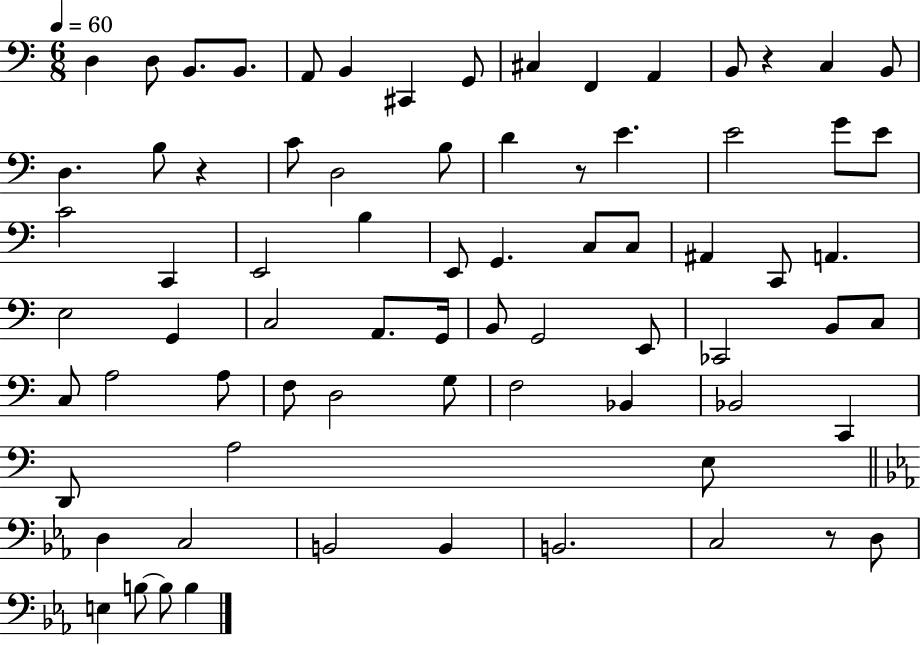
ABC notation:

X:1
T:
M:6/8
L:1/8
Q:1/4=60
K:C clef=bass
D,2 D, B,,3/2 B,,3/2 | A,, B,,2 ^C,,2 G,, | ^C,2 F,,2 A,,2 | B,, z2 C,2 B,, |
D,3 B, z2 | C D,4 B, | D2 z E3 | E4 G E |
C4 C,,2 | E,,4 B,2 | E,, G,,3 C, C, | ^A,,2 C,, =A,,3 |
E,4 G,,2 | C,4 A,,3/2 G,,/2 | B,, G,,4 E,, | _C,,4 B,, =C, |
C, A,4 A, | F, D,4 G, | F,4 _B,,2 | _B,,4 C,,2 |
D,, A,4 E, ||
K:Cm clef=bass
D,2 C,4 | =B,,4 =B,,2 | =B,,6 | C,4 z D, |
=E,2 =B,- =B, =B,2 |]